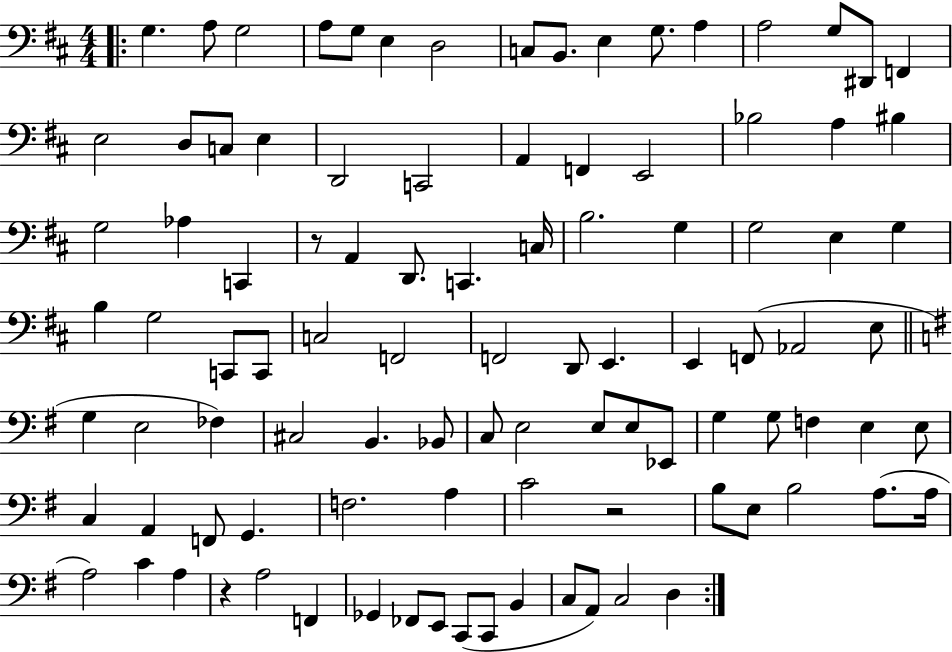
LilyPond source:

{
  \clef bass
  \numericTimeSignature
  \time 4/4
  \key d \major
  \repeat volta 2 { \bar ".|:" g4. a8 g2 | a8 g8 e4 d2 | c8 b,8. e4 g8. a4 | a2 g8 dis,8 f,4 | \break e2 d8 c8 e4 | d,2 c,2 | a,4 f,4 e,2 | bes2 a4 bis4 | \break g2 aes4 c,4 | r8 a,4 d,8. c,4. c16 | b2. g4 | g2 e4 g4 | \break b4 g2 c,8 c,8 | c2 f,2 | f,2 d,8 e,4. | e,4 f,8( aes,2 e8 | \break \bar "||" \break \key e \minor g4 e2 fes4) | cis2 b,4. bes,8 | c8 e2 e8 e8 ees,8 | g4 g8 f4 e4 e8 | \break c4 a,4 f,8 g,4. | f2. a4 | c'2 r2 | b8 e8 b2 a8.( a16 | \break a2) c'4 a4 | r4 a2 f,4 | ges,4 fes,8 e,8 c,8( c,8 b,4 | c8 a,8) c2 d4 | \break }
}